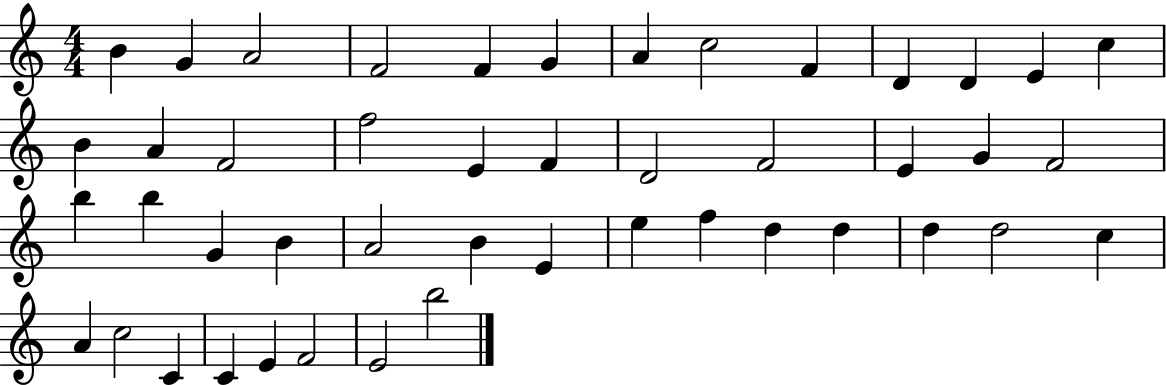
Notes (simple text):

B4/q G4/q A4/h F4/h F4/q G4/q A4/q C5/h F4/q D4/q D4/q E4/q C5/q B4/q A4/q F4/h F5/h E4/q F4/q D4/h F4/h E4/q G4/q F4/h B5/q B5/q G4/q B4/q A4/h B4/q E4/q E5/q F5/q D5/q D5/q D5/q D5/h C5/q A4/q C5/h C4/q C4/q E4/q F4/h E4/h B5/h